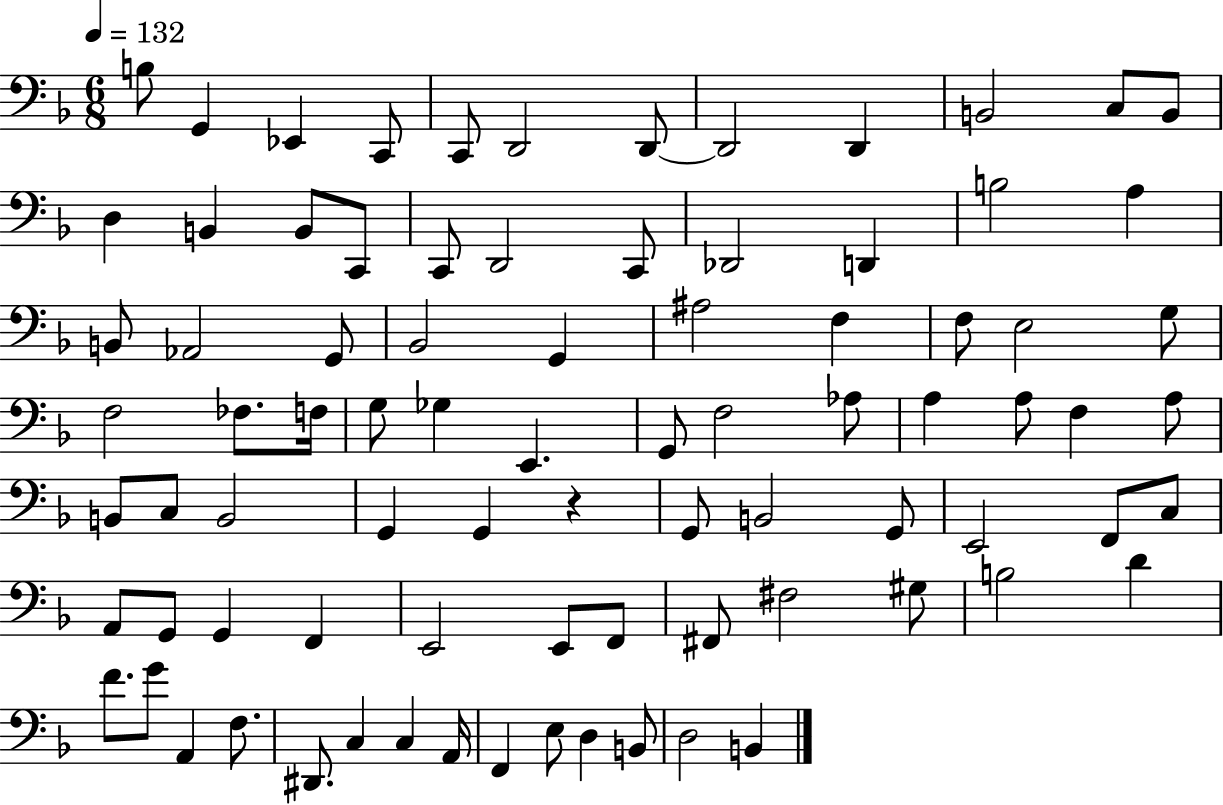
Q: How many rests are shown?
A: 1